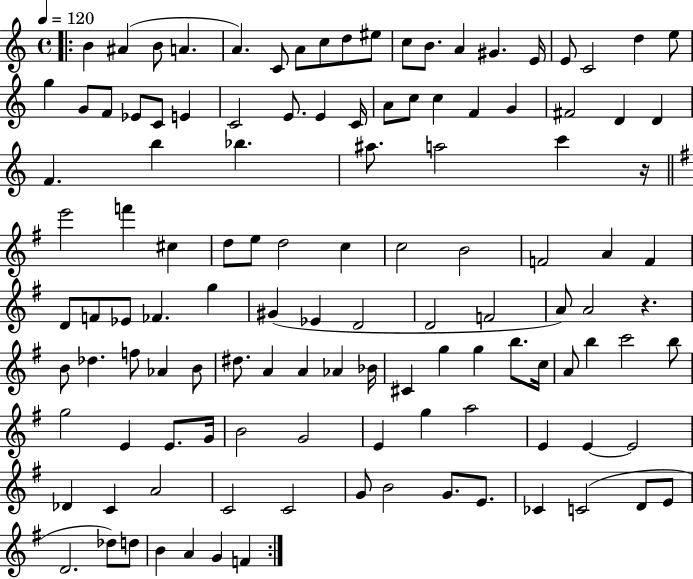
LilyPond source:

{
  \clef treble
  \time 4/4
  \defaultTimeSignature
  \key c \major
  \tempo 4 = 120
  \repeat volta 2 { \bar ".|:" b'4 ais'4( b'8 a'4. | a'4.) c'8 a'8 c''8 d''8 eis''8 | c''8 b'8. a'4 gis'4. e'16 | e'8 c'2 d''4 e''8 | \break g''4 g'8 f'8 ees'8 c'8 e'4 | c'2 e'8. e'4 c'16 | a'8 c''8 c''4 f'4 g'4 | fis'2 d'4 d'4 | \break f'4. b''4 bes''4. | ais''8. a''2 c'''4 r16 | \bar "||" \break \key g \major e'''2 f'''4 cis''4 | d''8 e''8 d''2 c''4 | c''2 b'2 | f'2 a'4 f'4 | \break d'8 f'8 ees'8 fes'4. g''4 | gis'4( ees'4 d'2 | d'2 f'2 | a'8) a'2 r4. | \break b'8 des''4. f''8 aes'4 b'8 | dis''8. a'4 a'4 aes'4 bes'16 | cis'4 g''4 g''4 b''8. c''16 | a'8 b''4 c'''2 b''8 | \break g''2 e'4 e'8. g'16 | b'2 g'2 | e'4 g''4 a''2 | e'4 e'4~ e'2 | \break des'4 c'4 a'2 | c'2 c'2 | g'8 b'2 g'8. e'8. | ces'4 c'2( d'8 e'8 | \break d'2. des''8) d''8 | b'4 a'4 g'4 f'4 | }
}